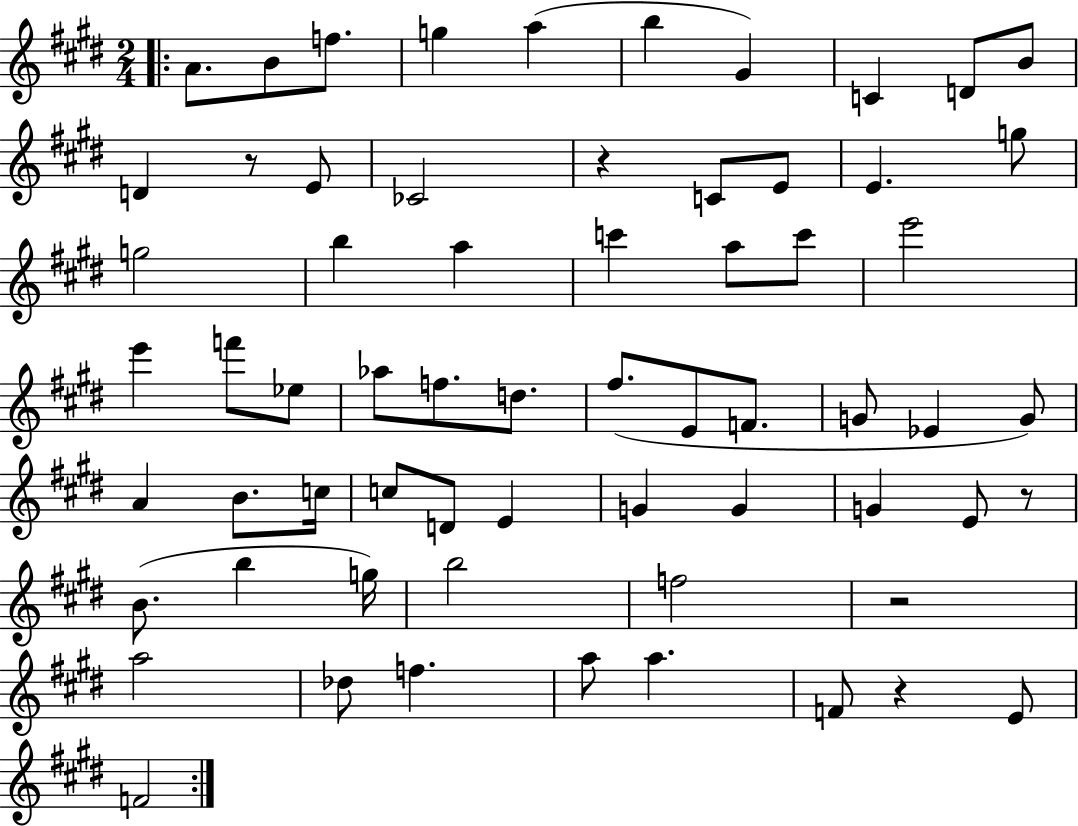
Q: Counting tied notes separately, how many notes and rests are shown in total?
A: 64